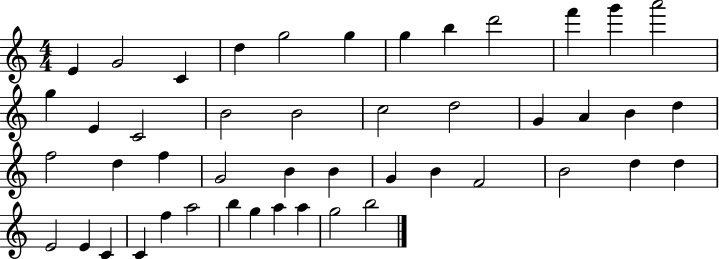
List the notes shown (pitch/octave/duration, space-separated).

E4/q G4/h C4/q D5/q G5/h G5/q G5/q B5/q D6/h F6/q G6/q A6/h G5/q E4/q C4/h B4/h B4/h C5/h D5/h G4/q A4/q B4/q D5/q F5/h D5/q F5/q G4/h B4/q B4/q G4/q B4/q F4/h B4/h D5/q D5/q E4/h E4/q C4/q C4/q F5/q A5/h B5/q G5/q A5/q A5/q G5/h B5/h